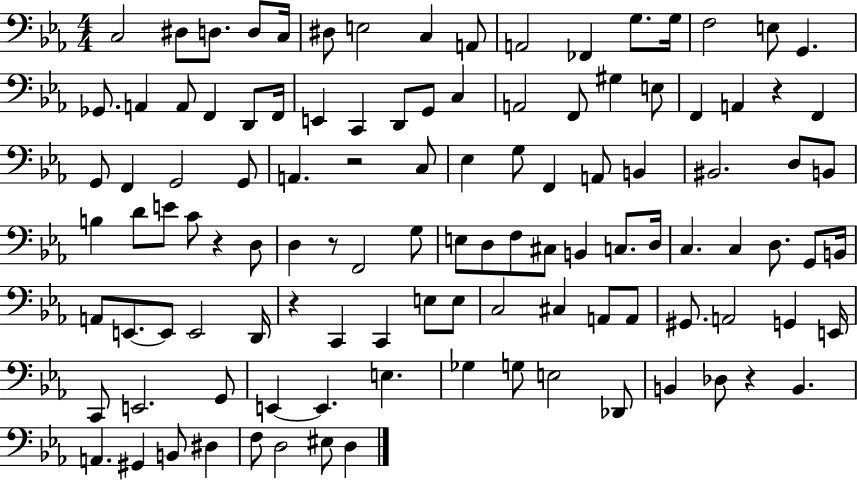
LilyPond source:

{
  \clef bass
  \numericTimeSignature
  \time 4/4
  \key ees \major
  c2 dis8 d8. d8 c16 | dis8 e2 c4 a,8 | a,2 fes,4 g8. g16 | f2 e8 g,4. | \break ges,8. a,4 a,8 f,4 d,8 f,16 | e,4 c,4 d,8 g,8 c4 | a,2 f,8 gis4 e8 | f,4 a,4 r4 f,4 | \break g,8 f,4 g,2 g,8 | a,4. r2 c8 | ees4 g8 f,4 a,8 b,4 | bis,2. d8 b,8 | \break b4 d'8 e'8 c'8 r4 d8 | d4 r8 f,2 g8 | e8 d8 f8 cis8 b,4 c8. d16 | c4. c4 d8. g,8 b,16 | \break a,8 e,8.~ e,8 e,2 d,16 | r4 c,4 c,4 e8 e8 | c2 cis4 a,8 a,8 | gis,8. a,2 g,4 e,16 | \break c,8 e,2. g,8 | e,4~ e,4. e4. | ges4 g8 e2 des,8 | b,4 des8 r4 b,4. | \break a,4. gis,4 b,8 dis4 | f8 d2 eis8 d4 | \bar "|."
}